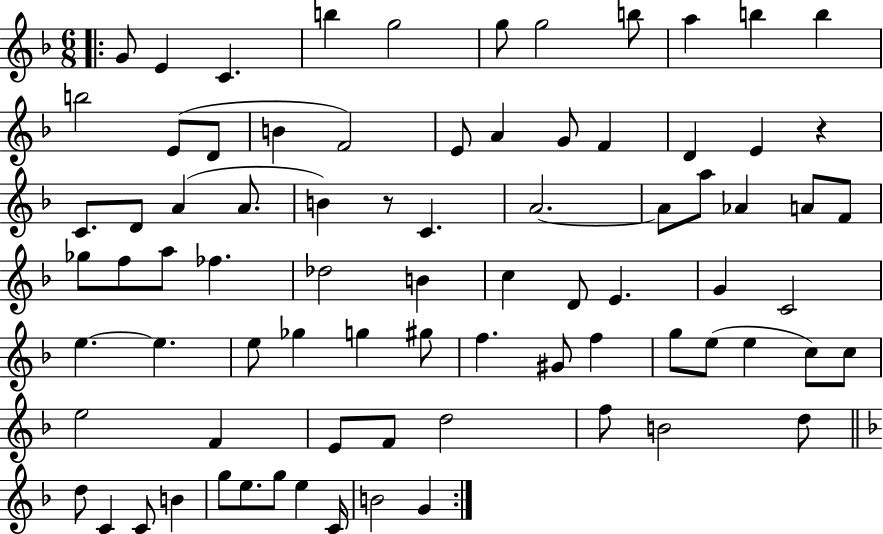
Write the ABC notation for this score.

X:1
T:
M:6/8
L:1/8
K:F
|: G E2 C3 | =b2 g4 | g g4 =b | a2 =b2 =b2 |
=b4 (E D | =B2 F4) | E A2 G F2 | D2 E2 z2 |
C3/2 D (A2 A3/2 | =B2) z C3 | A6- | A a _A2 =A F |
_g f a _f3 | _d4 =B2 | c2 D E3 | G2 C4 |
e3- e3 | e _g2 =g2 ^g | f3 ^G f2 | g (e e2 c) c |
e4 F2 | E F d4 | f =B4 d ||
K:Dm
d C2 C =B2 | g e3/2 g e2 C/2 | =B4 G2 :|